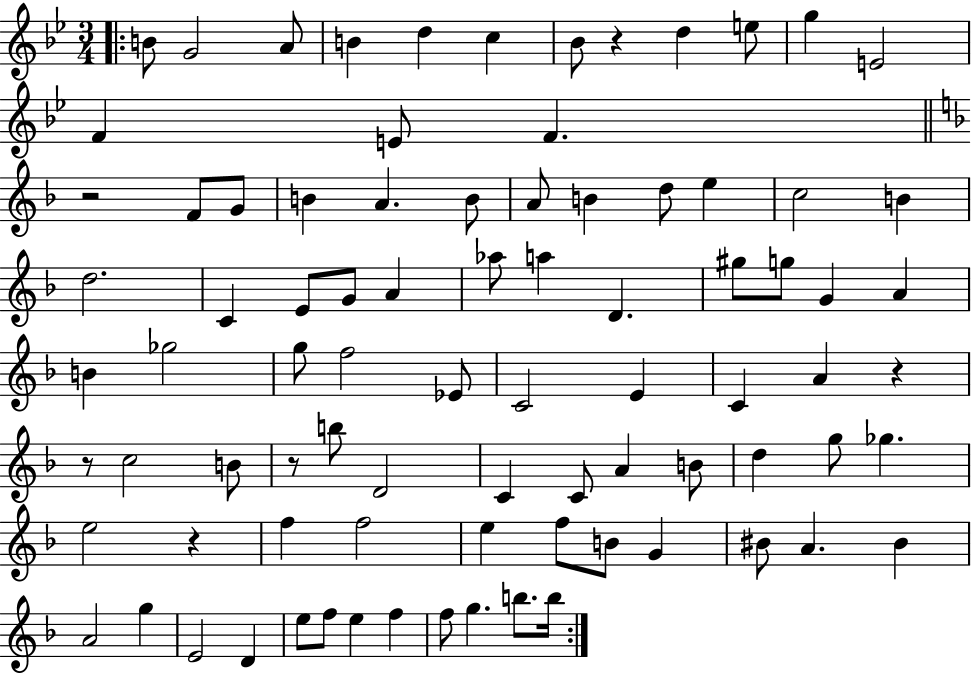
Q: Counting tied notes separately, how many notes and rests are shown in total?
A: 85